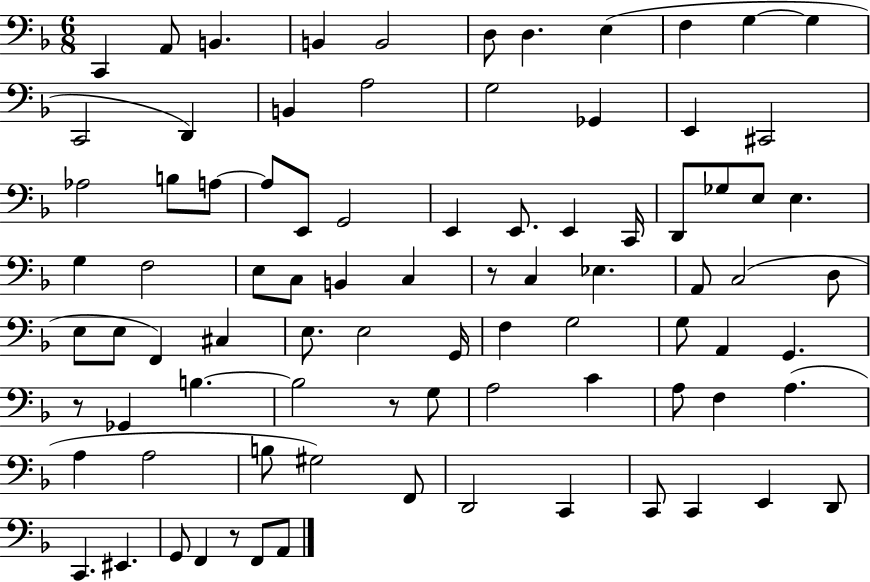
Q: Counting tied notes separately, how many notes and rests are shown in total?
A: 86